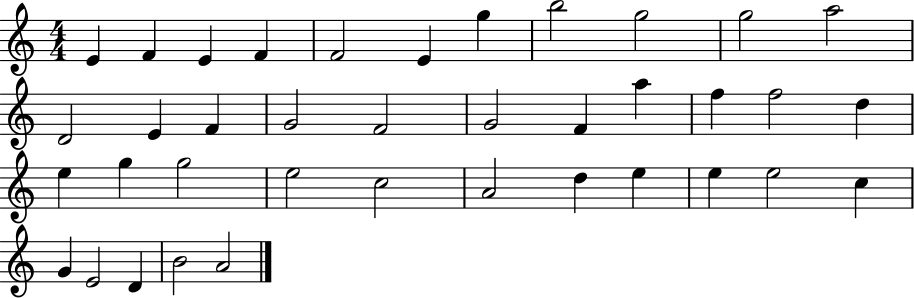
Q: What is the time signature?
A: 4/4